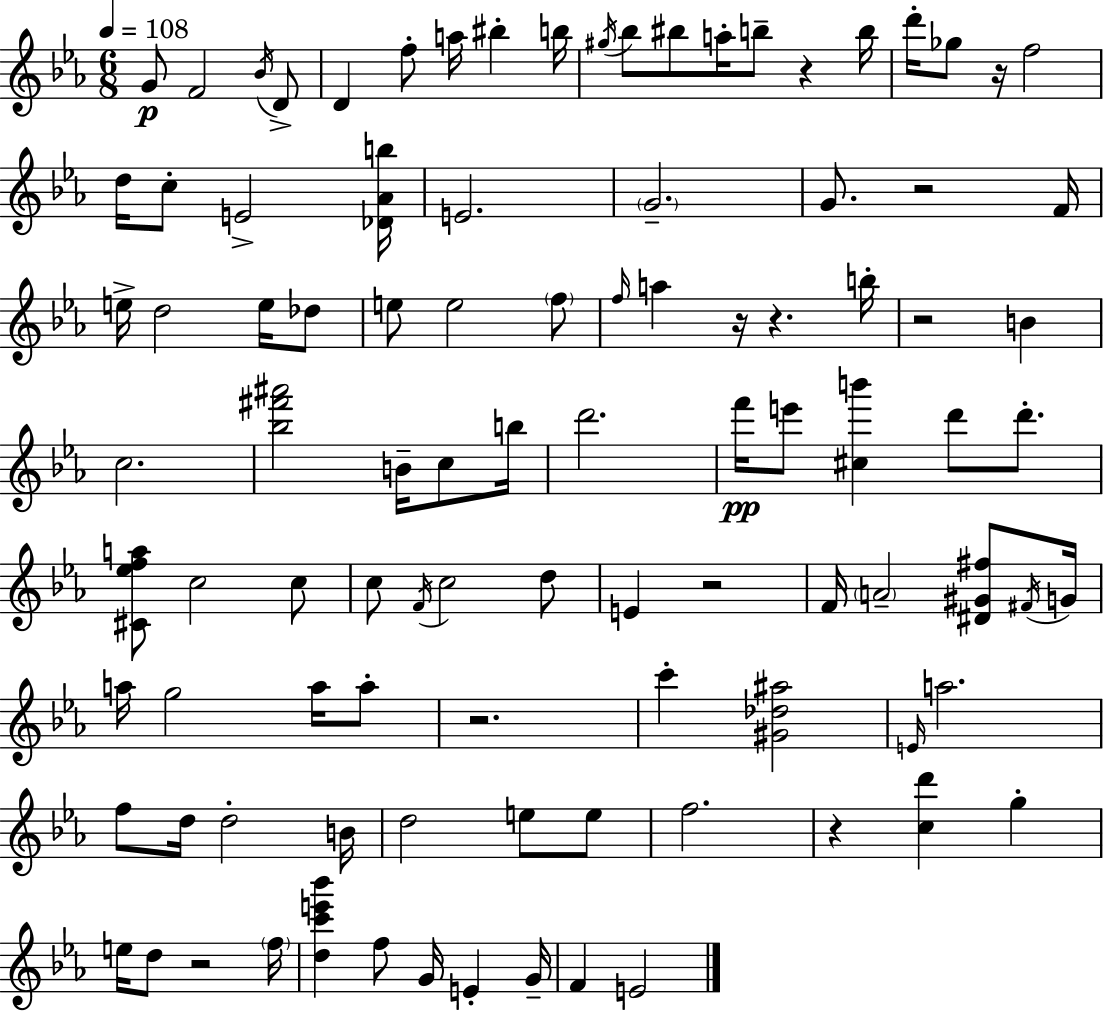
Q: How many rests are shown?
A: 10